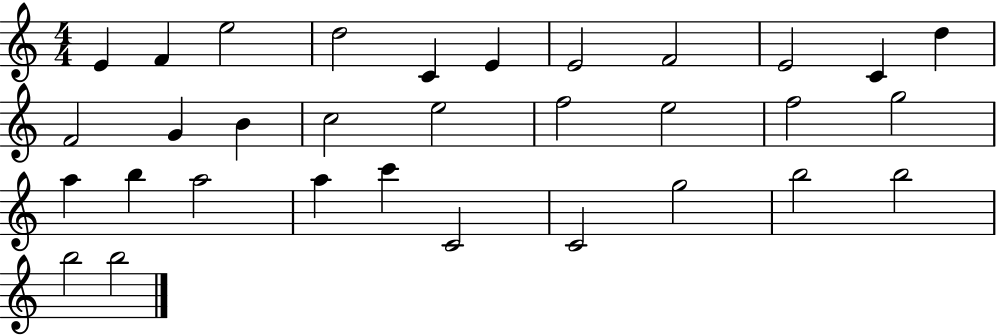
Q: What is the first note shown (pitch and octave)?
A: E4